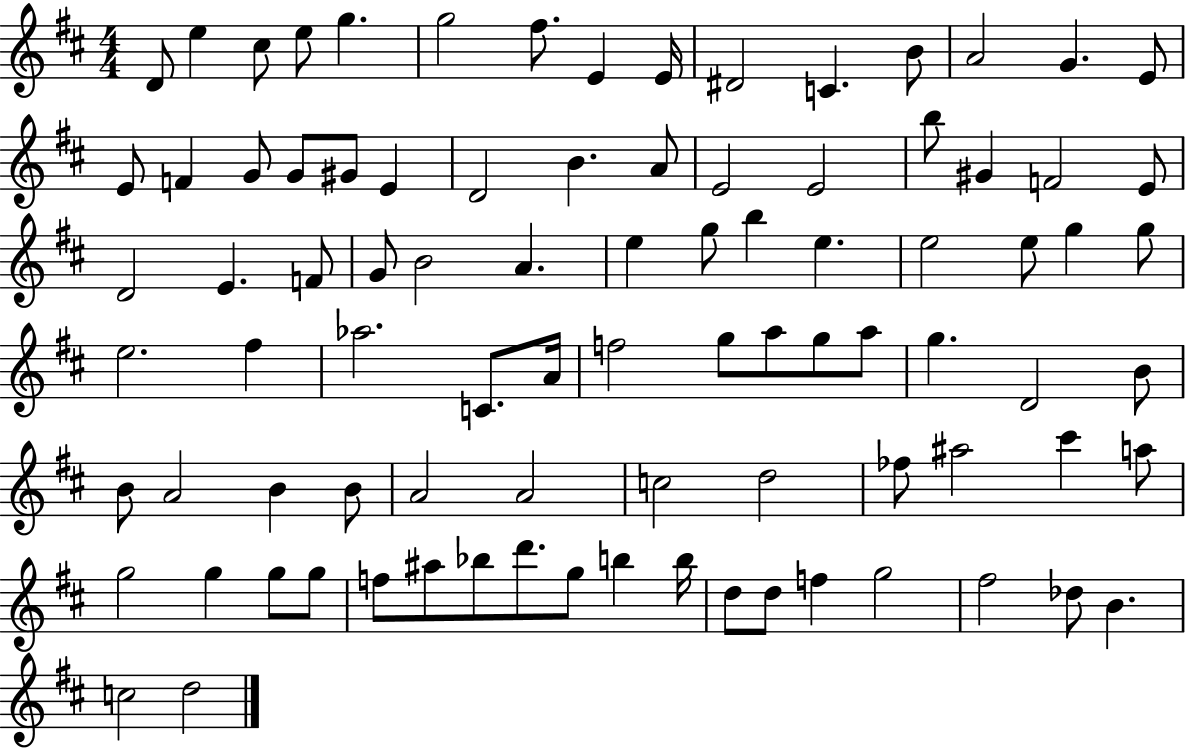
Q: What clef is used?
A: treble